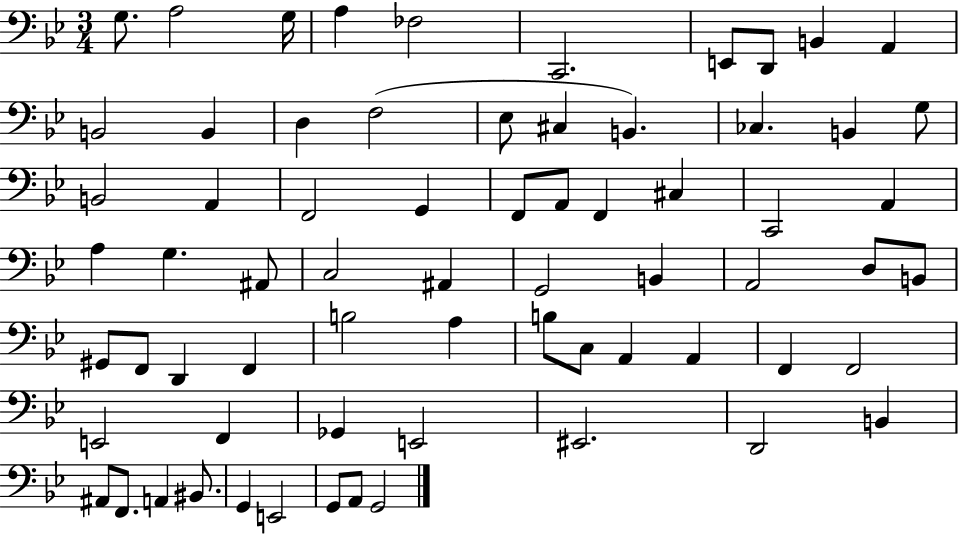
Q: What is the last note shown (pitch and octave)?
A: G2